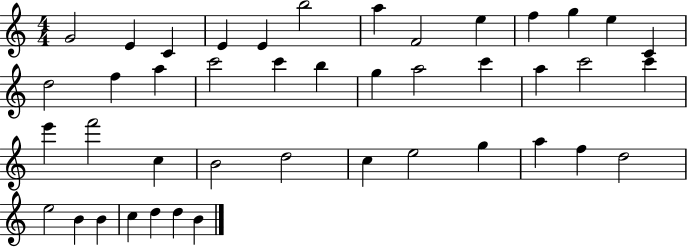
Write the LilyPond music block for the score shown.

{
  \clef treble
  \numericTimeSignature
  \time 4/4
  \key c \major
  g'2 e'4 c'4 | e'4 e'4 b''2 | a''4 f'2 e''4 | f''4 g''4 e''4 c'4 | \break d''2 f''4 a''4 | c'''2 c'''4 b''4 | g''4 a''2 c'''4 | a''4 c'''2 c'''4 | \break e'''4 f'''2 c''4 | b'2 d''2 | c''4 e''2 g''4 | a''4 f''4 d''2 | \break e''2 b'4 b'4 | c''4 d''4 d''4 b'4 | \bar "|."
}